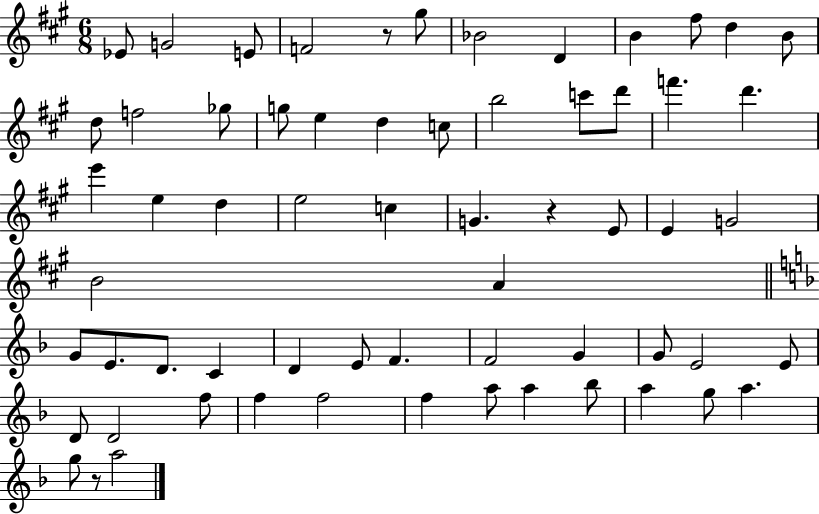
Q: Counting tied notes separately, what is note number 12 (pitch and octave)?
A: D5